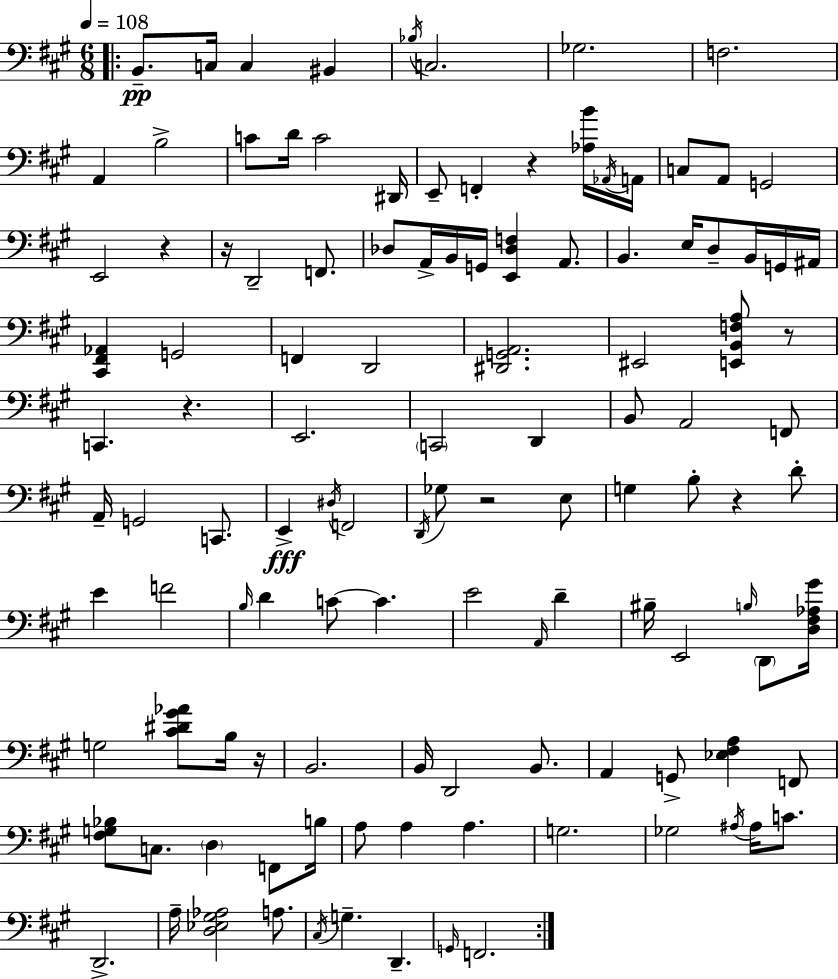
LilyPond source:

{
  \clef bass
  \numericTimeSignature
  \time 6/8
  \key a \major
  \tempo 4 = 108
  \repeat volta 2 { \bar ".|:" b,8.--\pp c16 c4 bis,4 | \acciaccatura { bes16 } c2. | ges2. | f2. | \break a,4 b2-> | c'8 d'16 c'2 dis,16 | e,8-- f,4-. r4 <aes b'>16 \acciaccatura { aes,16 } a,16 | c8 a,8 g,2 | \break e,2 r4 | r16 d,2-- f,8. | des8 a,16-> b,16 g,16 <e, des f>4 a,8. | b,4. e16 d8-- b,16 g,16 ais,16 | \break <cis, fis, aes,>4 g,2 | f,4 d,2 | <dis, g, a,>2. | eis,2 <e, b, f a>8 r8 | \break c,4. r4. | e,2. | \parenthesize c,2 d,4 | b,8 a,2 f,8 | \break a,16-- g,2 c,8. | e,4->\fff \acciaccatura { dis16 } f,2 | \acciaccatura { d,16 } ges8 r2 e8 | g4 b8-. r4 d'8-. | \break e'4 f'2 | \grace { b16 } d'4 c'8~ c'4. | e'2 \grace { a,16 } d'4-- | bis16-- e,2 \grace { b16 } \parenthesize d,8 <d fis aes gis'>16 | \break g2 <cis' dis' gis' aes'>8 b16 r16 | b,2. | b,16 d,2 b,8. | a,4 g,8-> <ees fis a>4 f,8 | \break <fis g bes>8 c8. \parenthesize d4 f,8 b16 | a8 a4 a4. | g2. | ges2 \acciaccatura { ais16 } ais16 c'8. | \break d,2.-> | a16-- <d ees gis aes>2 a8. | \acciaccatura { cis16 } g4.-- d,4.-- | \grace { g,16 } f,2. | \break }
}